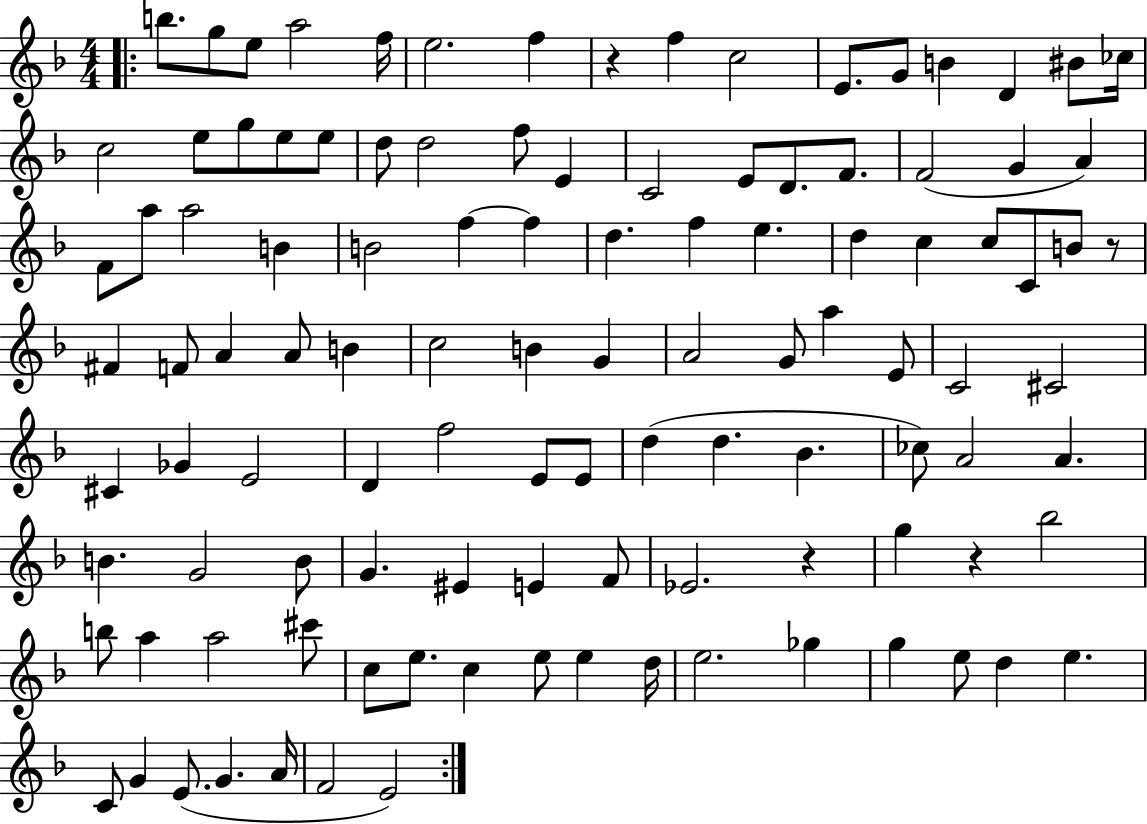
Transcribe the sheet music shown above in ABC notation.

X:1
T:
M:4/4
L:1/8
K:F
|: =b3/2 g e a4 f/2 | e6 f2 | z2 f2 c4 | E3/2 G =B2 D2 ^B _c/2 |
c4 e g e e | d d4 f E2 | C4 E D3/2 F3/2 | (F4 G2 A2) |
F a a4 =B2 | =B4 f2- f2 | d3 f2 e3 | d2 c2 c C =B z |
^F2 =F A2 A =B2 | c4 =B2 G2 | A4 G a2 E | C4 ^C4 |
^C2 _G2 E4 | D2 f4 E E | (d2 d3 B3 | _c) A4 A3 |
=B3 G4 =B | G3 ^E2 =E2 F | _E6 z2 | g2 z2 b4 |
=b a2 a4 ^c' | c e3/2 c2 e e2 d/2 | e6 _g2 | g2 e d2 e3 |
C G2 (E3/2 G3 A/2 | F4 E4) :|